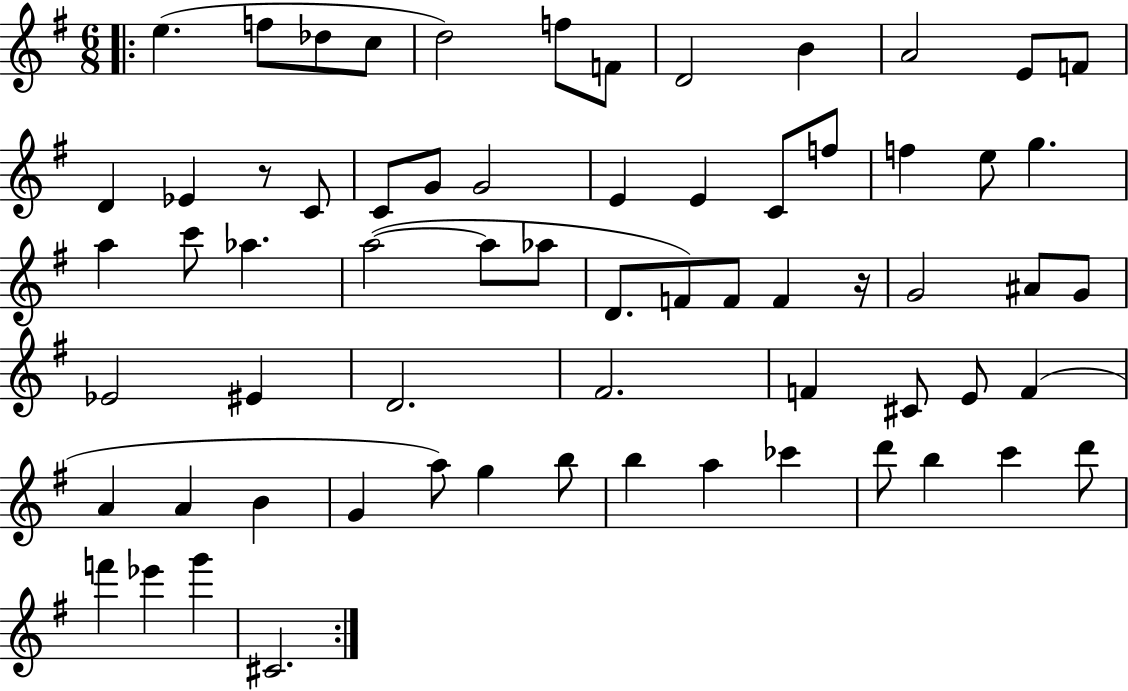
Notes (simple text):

E5/q. F5/e Db5/e C5/e D5/h F5/e F4/e D4/h B4/q A4/h E4/e F4/e D4/q Eb4/q R/e C4/e C4/e G4/e G4/h E4/q E4/q C4/e F5/e F5/q E5/e G5/q. A5/q C6/e Ab5/q. A5/h A5/e Ab5/e D4/e. F4/e F4/e F4/q R/s G4/h A#4/e G4/e Eb4/h E#4/q D4/h. F#4/h. F4/q C#4/e E4/e F4/q A4/q A4/q B4/q G4/q A5/e G5/q B5/e B5/q A5/q Cb6/q D6/e B5/q C6/q D6/e F6/q Eb6/q G6/q C#4/h.